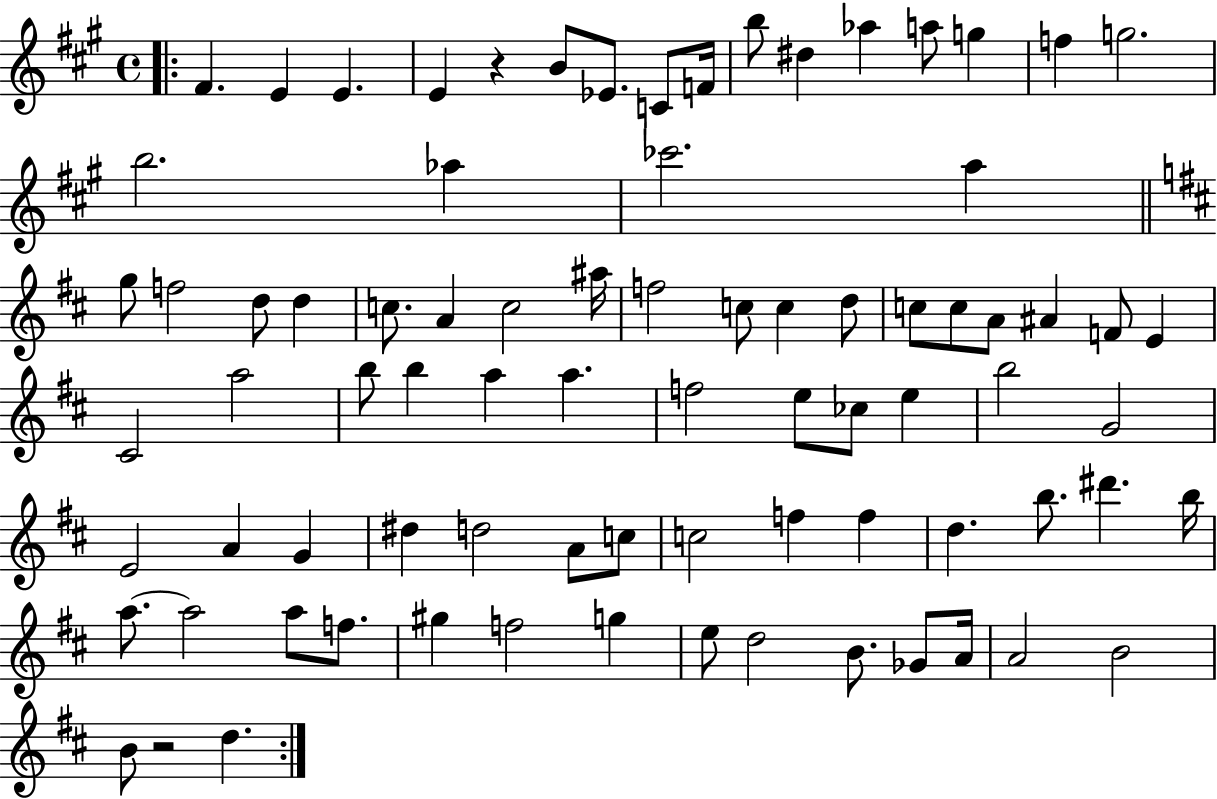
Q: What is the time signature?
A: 4/4